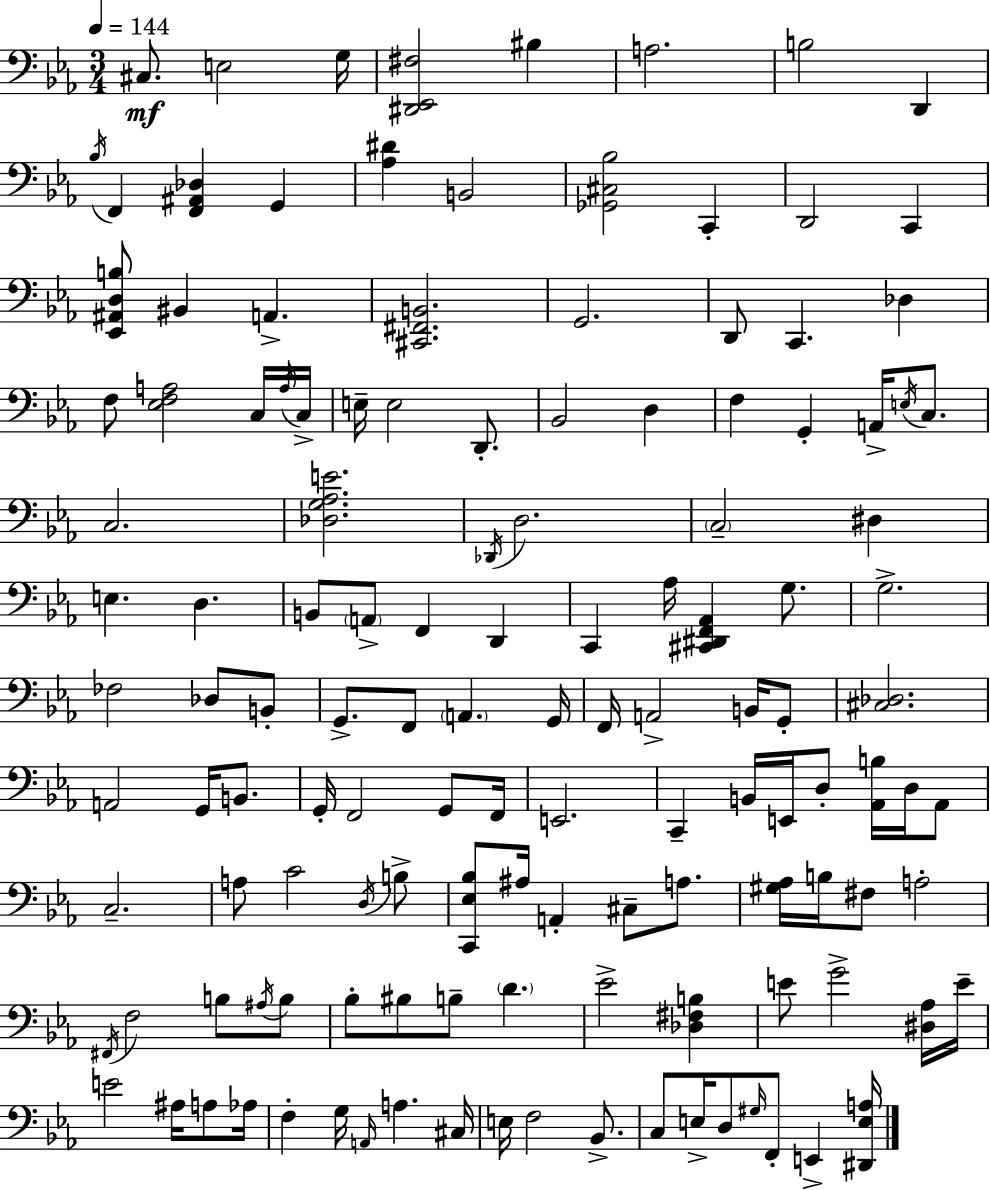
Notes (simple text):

C#3/e. E3/h G3/s [D#2,Eb2,F#3]/h B#3/q A3/h. B3/h D2/q {Bb3/s} F2/q [F2,A#2,Db3]/q G2/q [Ab3,D#4]/q B2/h [Gb2,C#3,Bb3]/h C2/q D2/h C2/q [Eb2,A#2,D3,B3]/e B#2/q A2/q. [C#2,F#2,B2]/h. G2/h. D2/e C2/q. Db3/q F3/e [Eb3,F3,A3]/h C3/s {A3/s} C3/s E3/s E3/h D2/e. Bb2/h D3/q F3/q G2/q A2/s {E3/s} C3/e. C3/h. [Db3,G3,Ab3,E4]/h. {Db2/s} D3/h. C3/h D#3/q E3/q. D3/q. B2/e A2/e F2/q D2/q C2/q Ab3/s [C#2,D#2,F2,Ab2]/q G3/e. G3/h. Fb3/h Db3/e B2/e G2/e. F2/e A2/q. G2/s F2/s A2/h B2/s G2/e [C#3,Db3]/h. A2/h G2/s B2/e. G2/s F2/h G2/e F2/s E2/h. C2/q B2/s E2/s D3/e [Ab2,B3]/s D3/s Ab2/e C3/h. A3/e C4/h {D3/s} B3/e [C2,Eb3,Bb3]/e A#3/s A2/q C#3/e A3/e. [G#3,Ab3]/s B3/s F#3/e A3/h {F#2/s} F3/h B3/e {A#3/s} B3/e Bb3/e B#3/e B3/e D4/q. Eb4/h [Db3,F#3,B3]/q E4/e G4/h [D#3,Ab3]/s E4/s E4/h A#3/s A3/e Ab3/s F3/q G3/s {A2/s} A3/q. C#3/s E3/s F3/h Bb2/e. C3/e E3/s D3/e {G#3/s} F2/e E2/q [D#2,E3,A3]/s